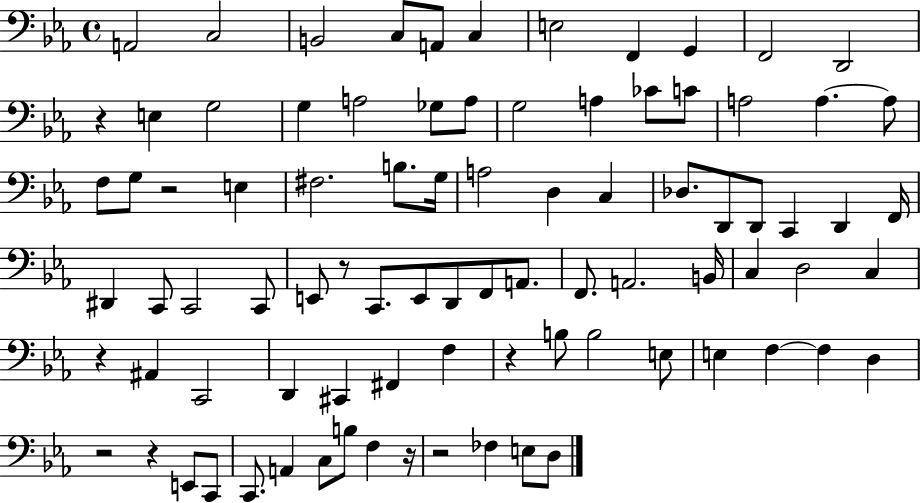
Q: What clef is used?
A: bass